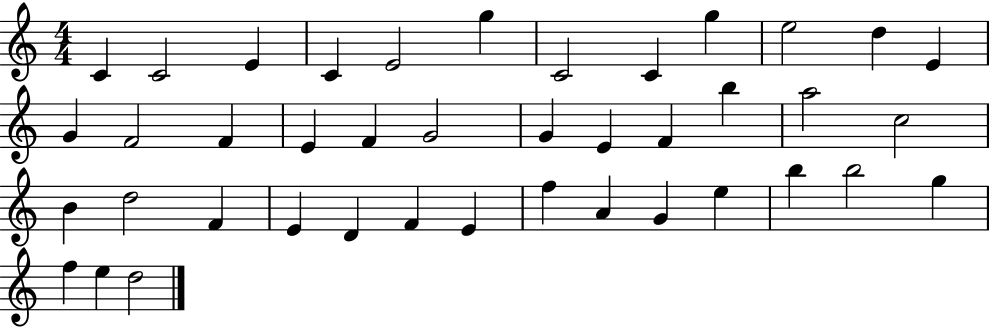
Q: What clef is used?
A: treble